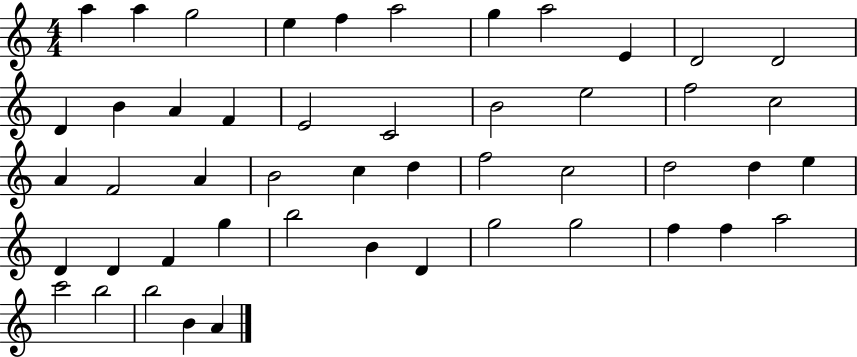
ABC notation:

X:1
T:
M:4/4
L:1/8
K:C
a2 a2 g4 | e2 f2 a4 | g2 a4 E2 | D4 D4 |
D2 B2 A2 F2 | E4 C4 | B4 e4 | f4 c4 |
A2 F4 A2 | B4 c2 d2 | f4 c4 | d4 d2 e2 |
D2 D2 F2 g2 | b4 B2 D2 | g4 g4 | f2 f2 a4 |
c'4 b4 | b4 B2 A2 |]